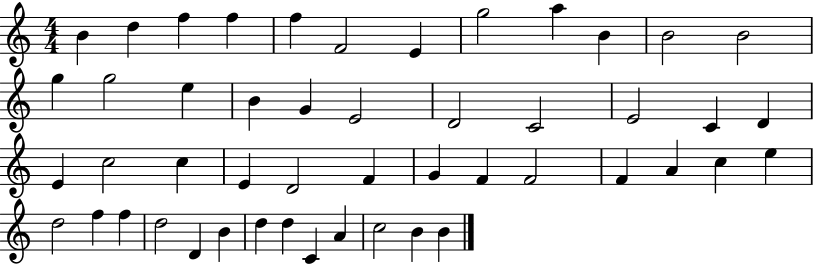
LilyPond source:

{
  \clef treble
  \numericTimeSignature
  \time 4/4
  \key c \major
  b'4 d''4 f''4 f''4 | f''4 f'2 e'4 | g''2 a''4 b'4 | b'2 b'2 | \break g''4 g''2 e''4 | b'4 g'4 e'2 | d'2 c'2 | e'2 c'4 d'4 | \break e'4 c''2 c''4 | e'4 d'2 f'4 | g'4 f'4 f'2 | f'4 a'4 c''4 e''4 | \break d''2 f''4 f''4 | d''2 d'4 b'4 | d''4 d''4 c'4 a'4 | c''2 b'4 b'4 | \break \bar "|."
}